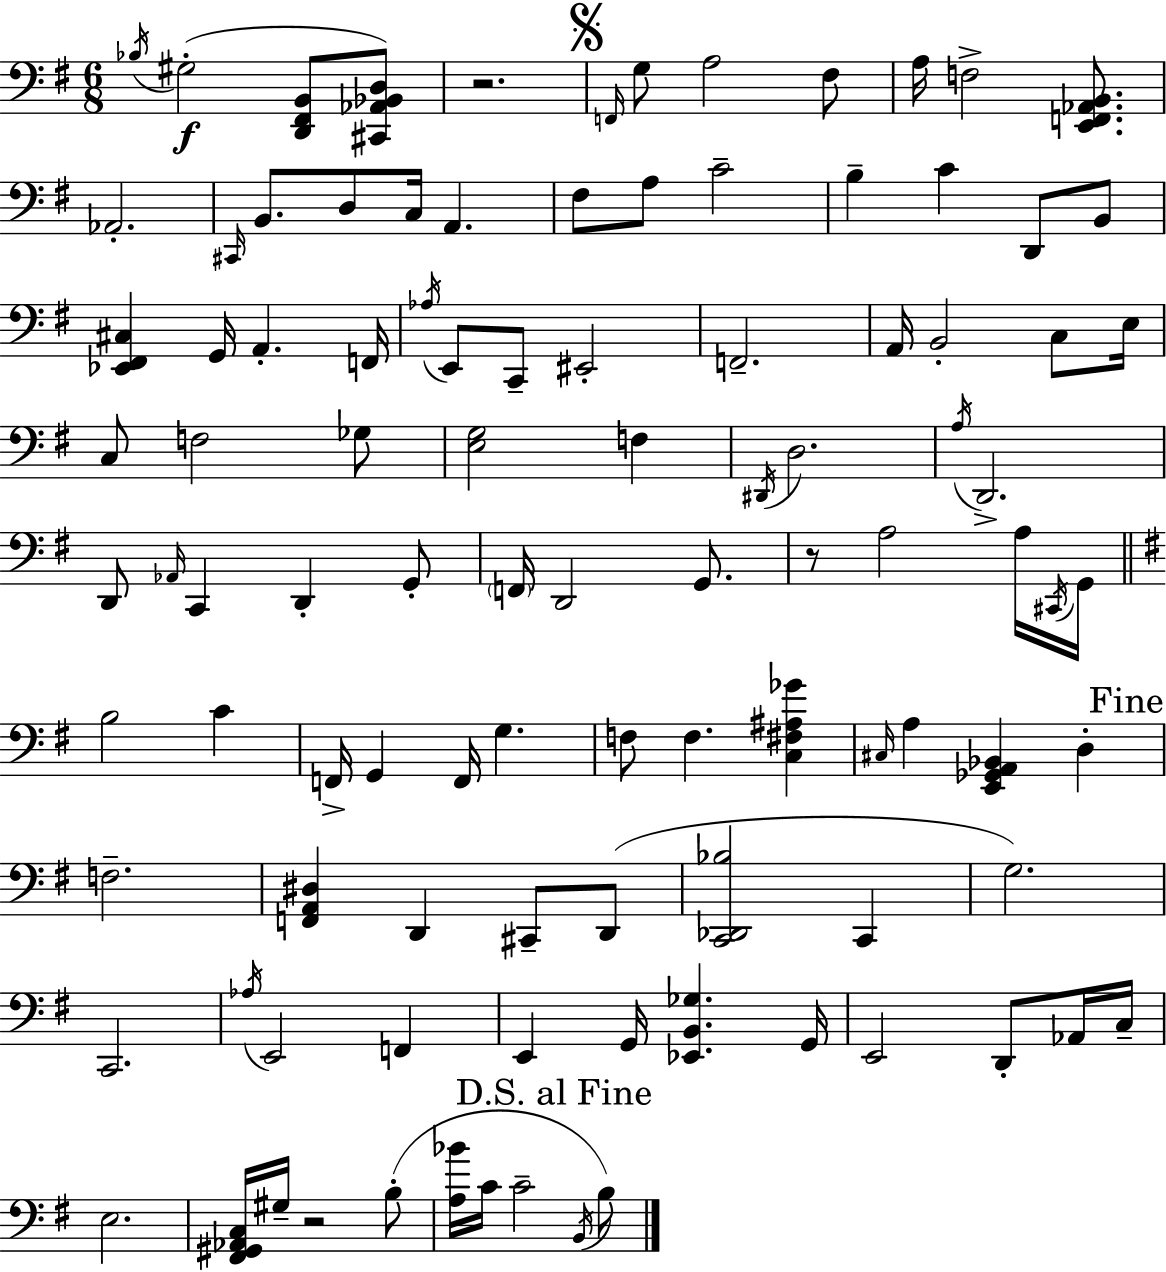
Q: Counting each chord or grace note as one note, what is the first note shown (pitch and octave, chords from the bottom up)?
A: Bb3